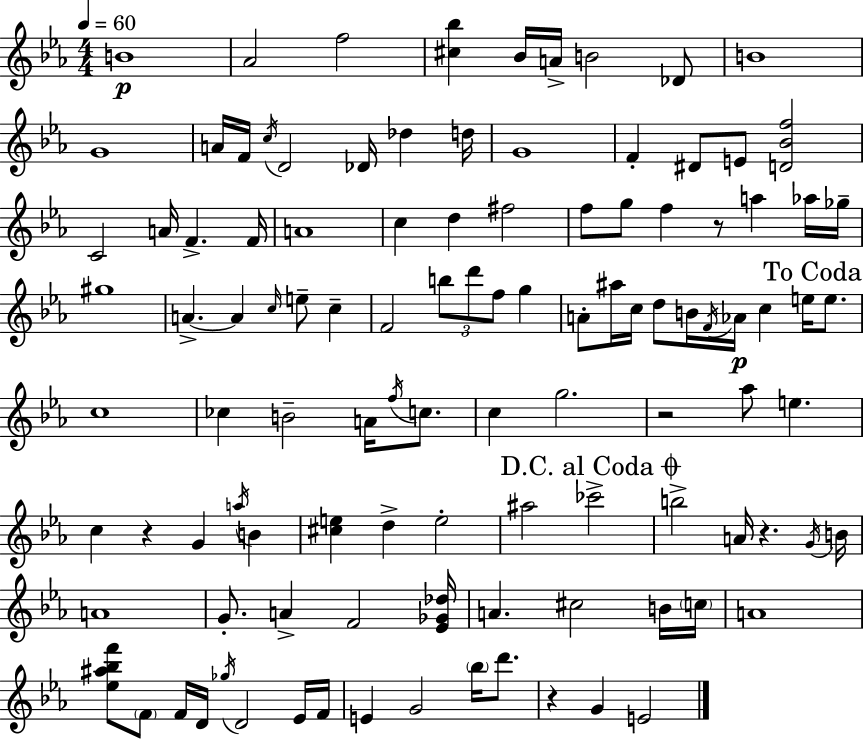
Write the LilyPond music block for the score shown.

{
  \clef treble
  \numericTimeSignature
  \time 4/4
  \key ees \major
  \tempo 4 = 60
  b'1\p | aes'2 f''2 | <cis'' bes''>4 bes'16 a'16-> b'2 des'8 | b'1 | \break g'1 | a'16 f'16 \acciaccatura { c''16 } d'2 des'16 des''4 d''16 | g'1 | f'4-. dis'8 e'8 <d' bes' f''>2 | \break c'2 a'16 f'4.-> f'16 | a'1 | c''4 d''4 fis''2 | f''8 g''8 f''4 r8 a''4 aes''16 ges''16-- | \break gis''1 | a'4.->~ a'4 \grace { c''16 } e''8-- c''4-- | f'2 \tuplet 3/2 { b''8 d'''8 f''8 } g''4 | a'8-. ais''16 c''16 d''8 b'16 \acciaccatura { f'16 } aes'16\p c''4 e''16 e''8. | \break \once \override Score.RehearsalMark.break-visibility = #begin-of-line-invisible \once \override Score.RehearsalMark.self-alignment-X = #RIGHT \mark "To Coda" c''1 | ces''4 b'2-- a'16 \acciaccatura { f''16 } c''8. | c''4 g''2. | r2 aes''8 e''4. | \break c''4 r4 g'4 \acciaccatura { a''16 } b'4 | <cis'' e''>4 d''4-> e''2-. | ais''2 ces'''2-> | \once \override Score.RehearsalMark.break-visibility = #begin-of-line-invisible \once \override Score.RehearsalMark.self-alignment-X = #RIGHT \mark "D.C. al Coda" <>^\markup { \musicglyph "scripts.coda" } b''2-> a'16 r4. \acciaccatura { g'16 } b'16 | \break a'1 | g'8.-. a'4-> f'2 <ees' ges' des''>16 | a'4. cis''2 b'16 \parenthesize c''16 | a'1 | \break <ees'' ais'' bes'' f'''>8 \parenthesize f'8 f'16 d'16 \acciaccatura { ges''16 } d'2 ees'16 f'16 | e'4 g'2 \parenthesize bes''16 d'''8. | r4 g'4 e'2 | \bar "|."
}